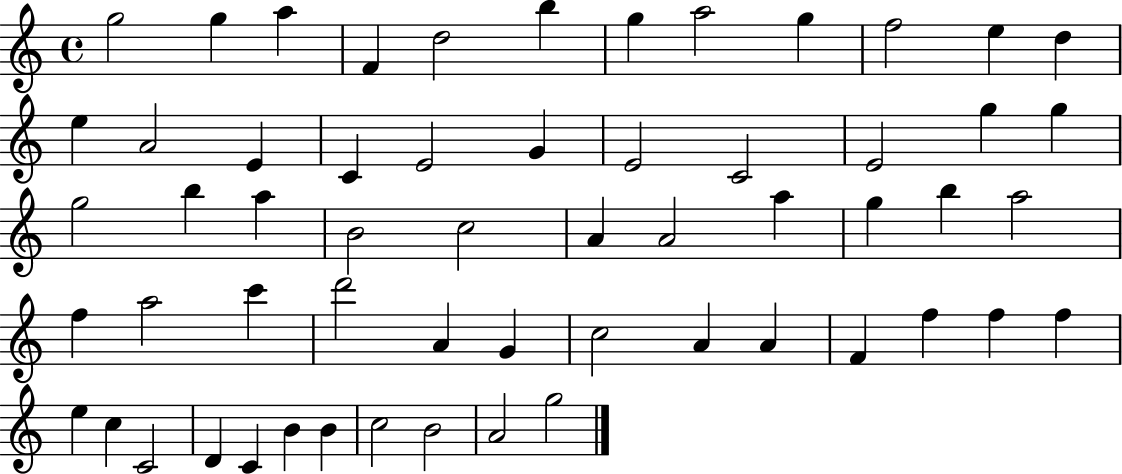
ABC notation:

X:1
T:
M:C
L:1/8
K:C
g4 g2 a2 | F2 d4 b2 | g2 a4 g2 | f4 e2 d2 |
e2 A4 E2 | C2 E4 G2 | E4 C4 | E4 g2 g2 |
g4 b2 a2 | B4 c4 | A2 A4 a2 | g2 b2 a4 |
f2 a4 c'2 | d'4 A2 G2 | c4 A2 A2 | F2 f2 f2 f2 |
e2 c2 C4 | D2 C2 B2 B2 | c4 B4 | A4 g4 |]